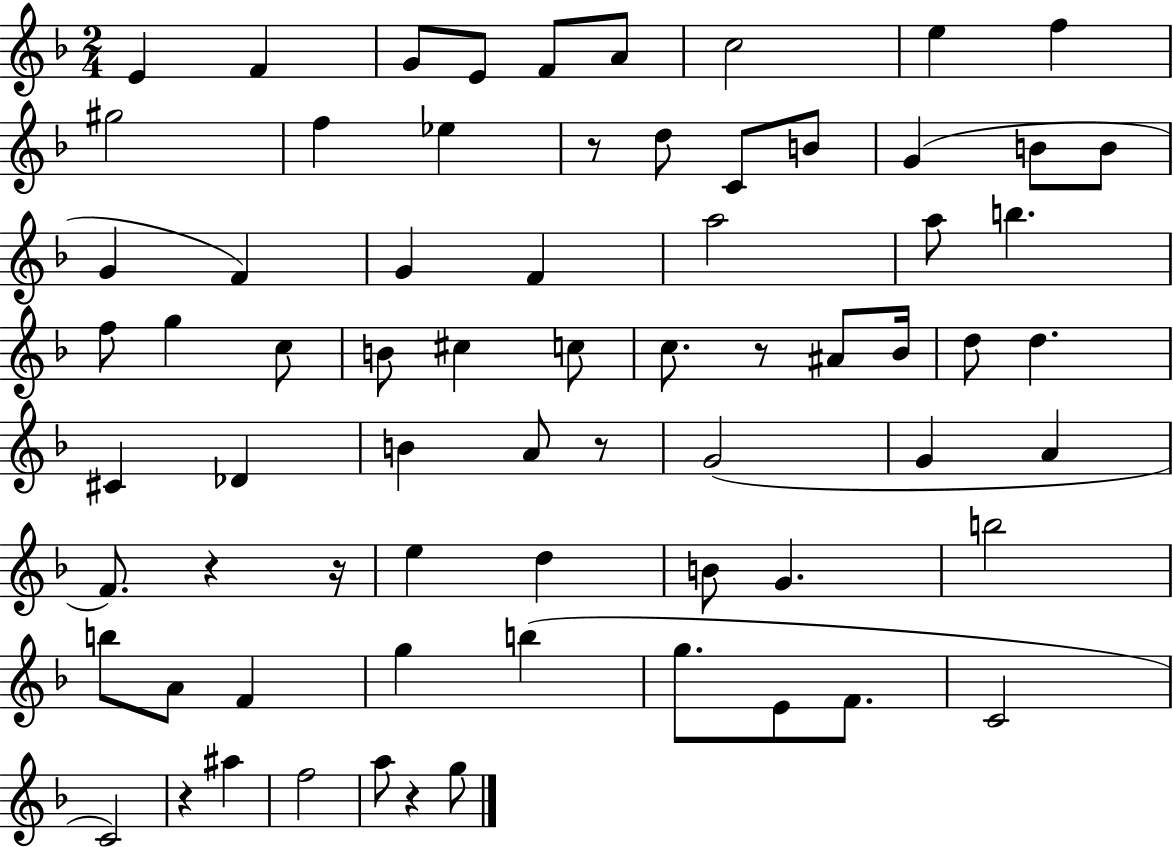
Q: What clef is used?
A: treble